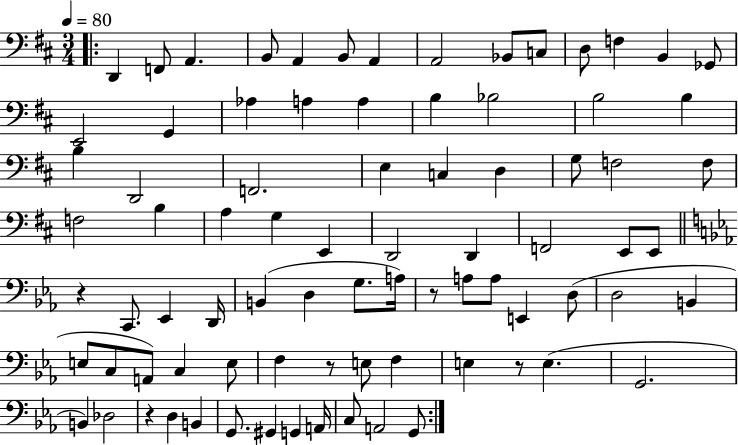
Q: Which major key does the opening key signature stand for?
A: D major